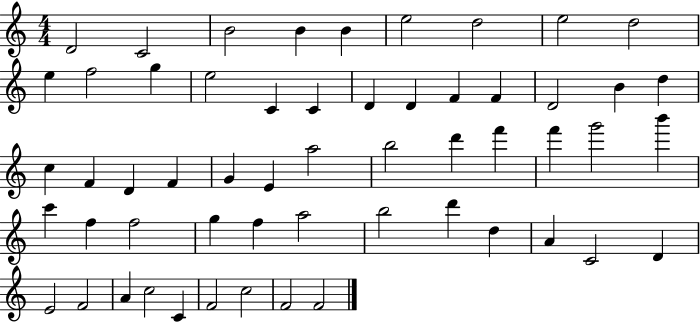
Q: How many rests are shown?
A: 0